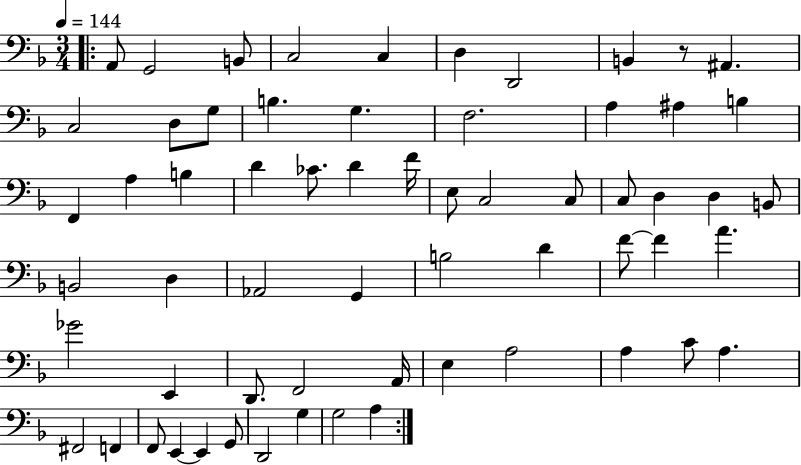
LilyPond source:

{
  \clef bass
  \numericTimeSignature
  \time 3/4
  \key f \major
  \tempo 4 = 144
  \repeat volta 2 { \bar ".|:" a,8 g,2 b,8 | c2 c4 | d4 d,2 | b,4 r8 ais,4. | \break c2 d8 g8 | b4. g4. | f2. | a4 ais4 b4 | \break f,4 a4 b4 | d'4 ces'8. d'4 f'16 | e8 c2 c8 | c8 d4 d4 b,8 | \break b,2 d4 | aes,2 g,4 | b2 d'4 | f'8~ f'4 a'4. | \break ges'2 e,4 | d,8. f,2 a,16 | e4 a2 | a4 c'8 a4. | \break fis,2 f,4 | f,8 e,4~ e,4 g,8 | d,2 g4 | g2 a4 | \break }
}